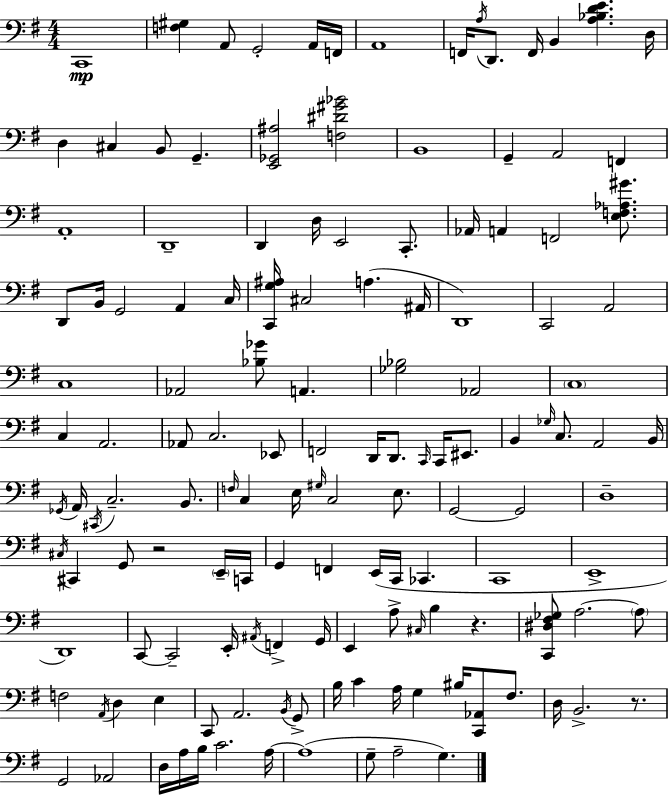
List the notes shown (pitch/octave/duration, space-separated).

C2/w [F3,G#3]/q A2/e G2/h A2/s F2/s A2/w F2/s {A3/s} D2/e. F2/s B2/q [A3,Bb3,D4,E4]/q. D3/s D3/q C#3/q B2/e G2/q. [E2,Gb2,A#3]/h [F3,D#4,G#4,Bb4]/h B2/w G2/q A2/h F2/q A2/w D2/w D2/q D3/s E2/h C2/e. Ab2/s A2/q F2/h [E3,F3,Ab3,G#4]/e. D2/e B2/s G2/h A2/q C3/s [C2,G3,A#3]/s C#3/h A3/q. A#2/s D2/w C2/h A2/h C3/w Ab2/h [Bb3,Gb4]/e A2/q. [Gb3,Bb3]/h Ab2/h C3/w C3/q A2/h. Ab2/e C3/h. Eb2/e F2/h D2/s D2/e. {C2/s} C2/s E#2/e. B2/q {Gb3/s} C3/e. A2/h B2/s {Gb2/s} A2/s {C#2/s} C3/h. B2/e. {F3/s} C3/q E3/s {G#3/s} C3/h E3/e. G2/h G2/h D3/w {C#3/s} C#2/q G2/e R/h E2/s C2/s G2/q F2/q E2/s C2/s Cb2/q. C2/w E2/w D2/w C2/e C2/h E2/s {A#2/s} F2/q G2/s E2/q A3/e {C#3/s} B3/q R/q. [C2,D#3,F#3,Gb3]/e A3/h. A3/e F3/h {A2/s} D3/q E3/q C2/e A2/h. {B2/s} G2/e B3/s C4/q A3/s G3/q B#3/s [C2,Ab2]/e F#3/e. D3/s B2/h. R/e. G2/h Ab2/h D3/s A3/s B3/s C4/h. A3/s A3/w G3/e A3/h G3/q.